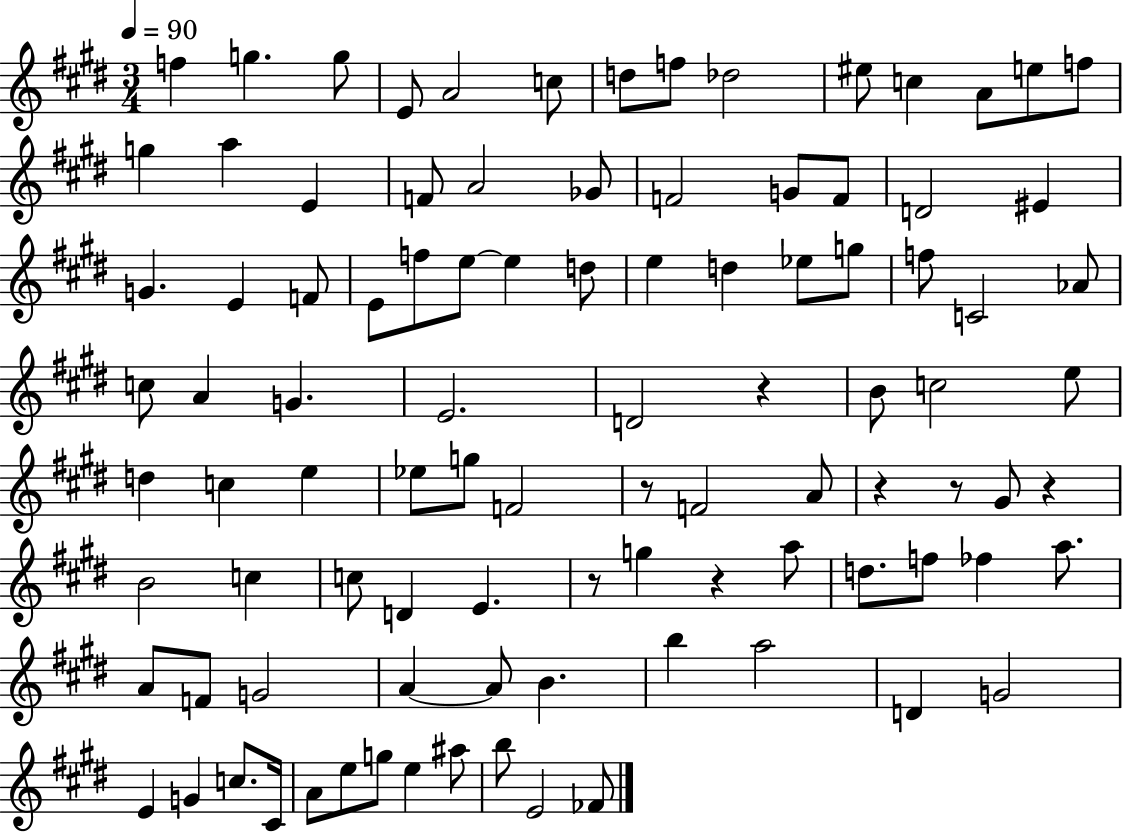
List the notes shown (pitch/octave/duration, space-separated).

F5/q G5/q. G5/e E4/e A4/h C5/e D5/e F5/e Db5/h E#5/e C5/q A4/e E5/e F5/e G5/q A5/q E4/q F4/e A4/h Gb4/e F4/h G4/e F4/e D4/h E#4/q G4/q. E4/q F4/e E4/e F5/e E5/e E5/q D5/e E5/q D5/q Eb5/e G5/e F5/e C4/h Ab4/e C5/e A4/q G4/q. E4/h. D4/h R/q B4/e C5/h E5/e D5/q C5/q E5/q Eb5/e G5/e F4/h R/e F4/h A4/e R/q R/e G#4/e R/q B4/h C5/q C5/e D4/q E4/q. R/e G5/q R/q A5/e D5/e. F5/e Fb5/q A5/e. A4/e F4/e G4/h A4/q A4/e B4/q. B5/q A5/h D4/q G4/h E4/q G4/q C5/e. C#4/s A4/e E5/e G5/e E5/q A#5/e B5/e E4/h Fb4/e